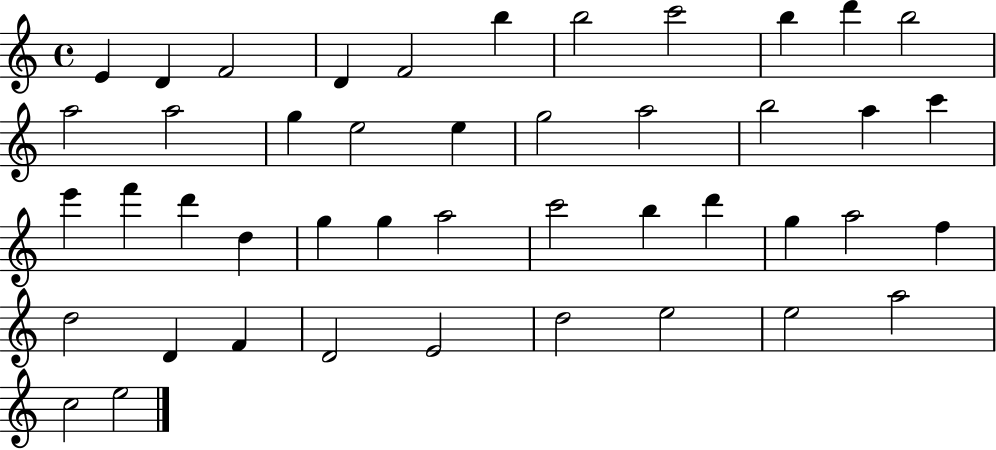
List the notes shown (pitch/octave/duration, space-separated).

E4/q D4/q F4/h D4/q F4/h B5/q B5/h C6/h B5/q D6/q B5/h A5/h A5/h G5/q E5/h E5/q G5/h A5/h B5/h A5/q C6/q E6/q F6/q D6/q D5/q G5/q G5/q A5/h C6/h B5/q D6/q G5/q A5/h F5/q D5/h D4/q F4/q D4/h E4/h D5/h E5/h E5/h A5/h C5/h E5/h